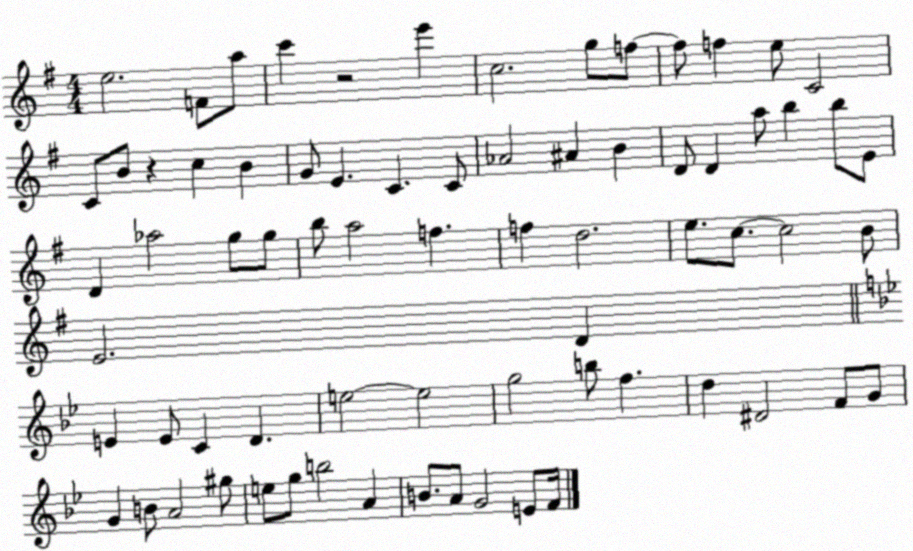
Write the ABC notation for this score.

X:1
T:
M:4/4
L:1/8
K:G
e6 =F a | c'2 z4 e'2 | c6 g =f- | =f =f2 e C4 |
C B z2 c2 B2 | G E3 C3 C | _A4 ^A2 B2 | D D2 a b2 b E |
D2 _a4 g g | b a4 =f3 | =f2 d6 | e3/2 c3/2- c4 B |
E6 D2 ||
K:Bb
=E2 =E C2 D3 | =e4- =e4 | g4 =b f3 | d2 ^D4 F G |
G2 =B A4 ^g | =e g =b4 A2 | =B3/2 A G4 =E F/2 |]